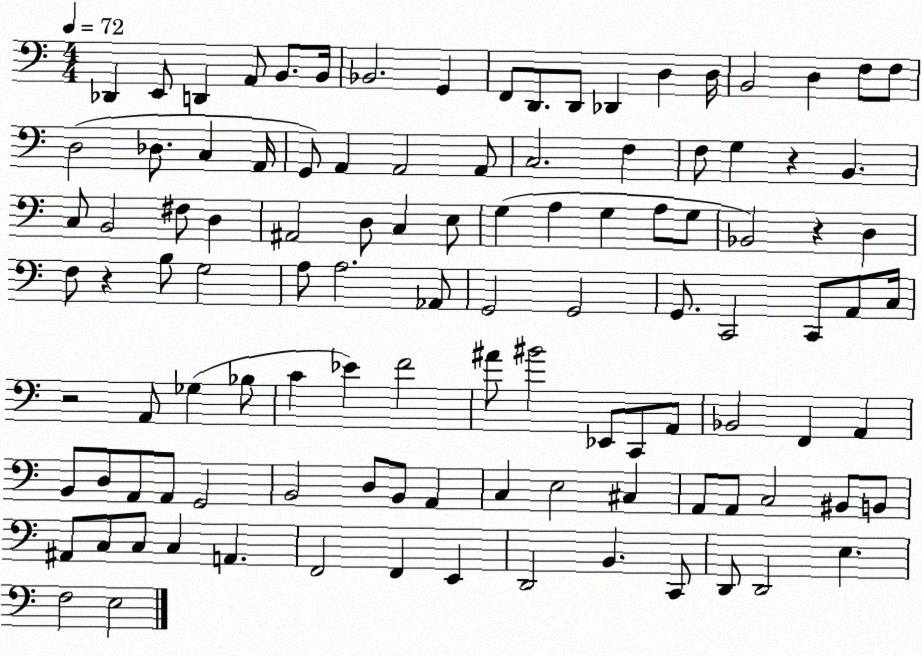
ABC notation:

X:1
T:
M:4/4
L:1/8
Q:1/4=72
K:C clef=bass
_D,,2 E,, =D,,2 A,, B,,3/2 B,,/2 | _B,,6 G,,2 | F,, D,,3/2 D,, _D,,2 =D,2 =D,/2 | B,,4 D,2 F, F, |
(D,4 _D,3/2 C,2 A,,/2 | G,,) A,,2 A,,4 A,, | C,6 F,2 | F, G,2 z2 B,,3 |
C, B,,4 ^F, D,2 | ^A,,4 D, C,2 E, | (G,2 A,2 G,2 A, G, | _B,,4) z2 D,2 |
F, z2 B, G,4 | A, A,6 _A,, | G,,4 G,,4 | G,,3/2 C,,4 C,, A,, C,/2 |
z4 A,, (_G,2 _B, | C2 _E2) F4 | ^A ^B4 _E,, C,, =A,, | _B,,4 F,,2 A,,2 |
B,, D, A,, A,, G,,4 | B,,4 D, B,, A,,2 | C,2 E,4 ^C,2 | A,, A,, C,4 ^B,, =B,, |
^A,, C, C, C,2 =A,,3 | F,,4 F,,2 E,,2 | D,,4 B,,3 C,, | D,, D,,4 E,3 |
F,4 E,4 |]